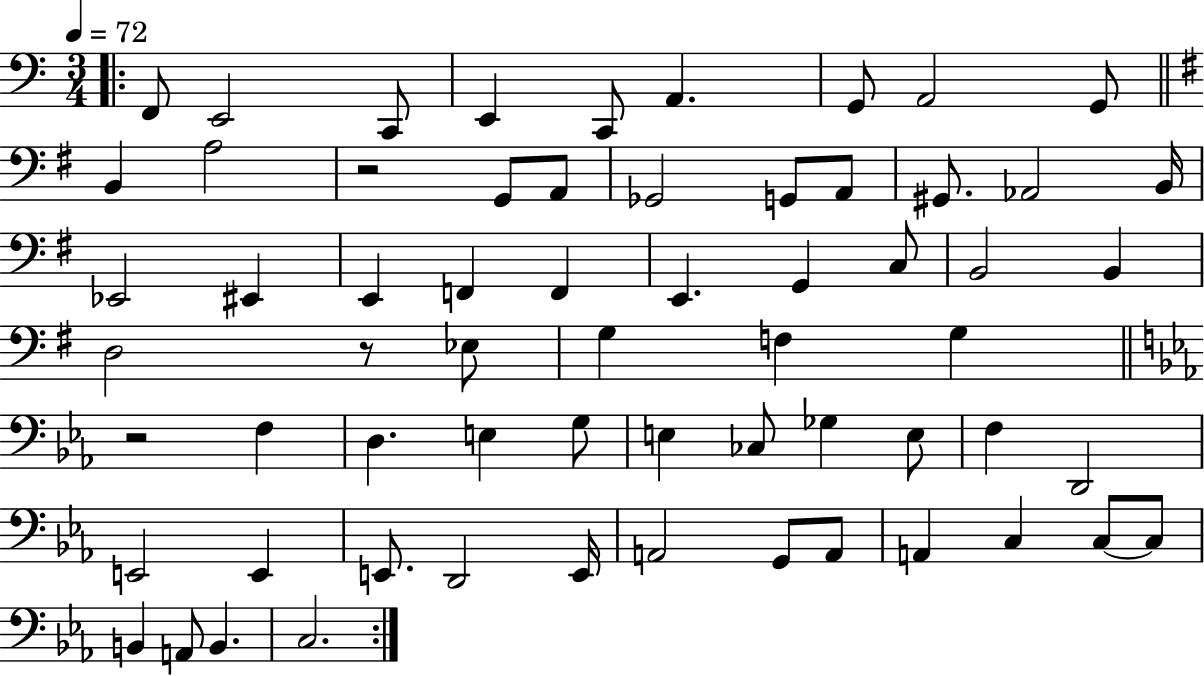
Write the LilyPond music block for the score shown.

{
  \clef bass
  \numericTimeSignature
  \time 3/4
  \key c \major
  \tempo 4 = 72
  \repeat volta 2 { \bar ".|:" f,8 e,2 c,8 | e,4 c,8 a,4. | g,8 a,2 g,8 | \bar "||" \break \key g \major b,4 a2 | r2 g,8 a,8 | ges,2 g,8 a,8 | gis,8. aes,2 b,16 | \break ees,2 eis,4 | e,4 f,4 f,4 | e,4. g,4 c8 | b,2 b,4 | \break d2 r8 ees8 | g4 f4 g4 | \bar "||" \break \key c \minor r2 f4 | d4. e4 g8 | e4 ces8 ges4 e8 | f4 d,2 | \break e,2 e,4 | e,8. d,2 e,16 | a,2 g,8 a,8 | a,4 c4 c8~ c8 | \break b,4 a,8 b,4. | c2. | }
}